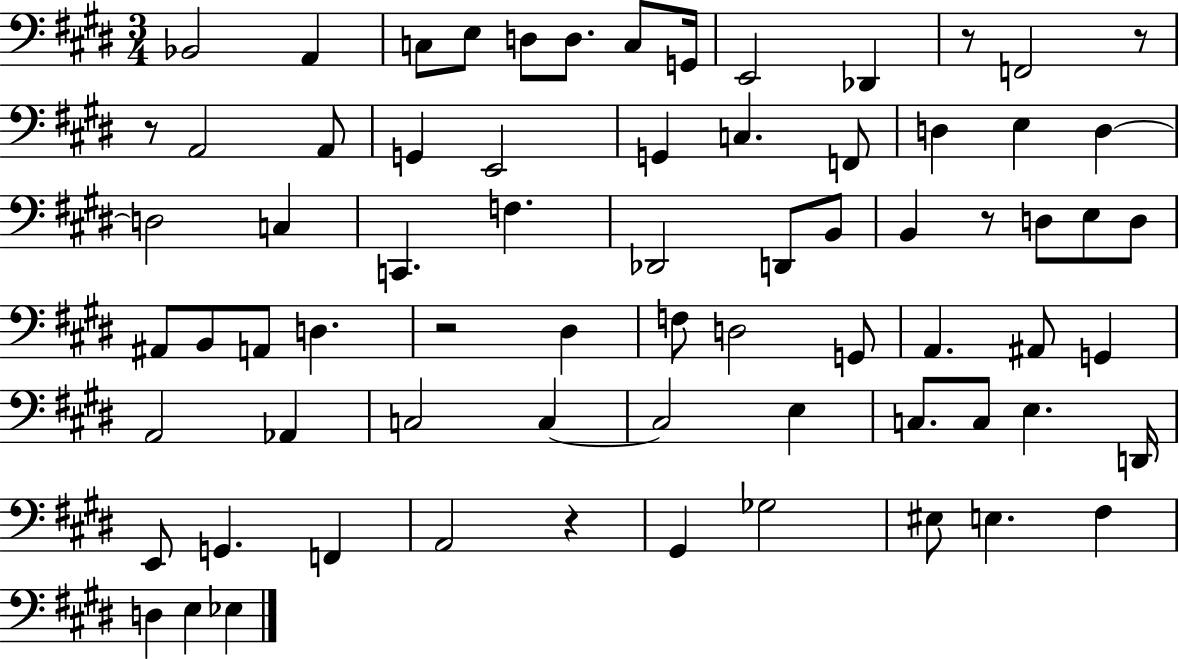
{
  \clef bass
  \numericTimeSignature
  \time 3/4
  \key e \major
  bes,2 a,4 | c8 e8 d8 d8. c8 g,16 | e,2 des,4 | r8 f,2 r8 | \break r8 a,2 a,8 | g,4 e,2 | g,4 c4. f,8 | d4 e4 d4~ | \break d2 c4 | c,4. f4. | des,2 d,8 b,8 | b,4 r8 d8 e8 d8 | \break ais,8 b,8 a,8 d4. | r2 dis4 | f8 d2 g,8 | a,4. ais,8 g,4 | \break a,2 aes,4 | c2 c4~ | c2 e4 | c8. c8 e4. d,16 | \break e,8 g,4. f,4 | a,2 r4 | gis,4 ges2 | eis8 e4. fis4 | \break d4 e4 ees4 | \bar "|."
}